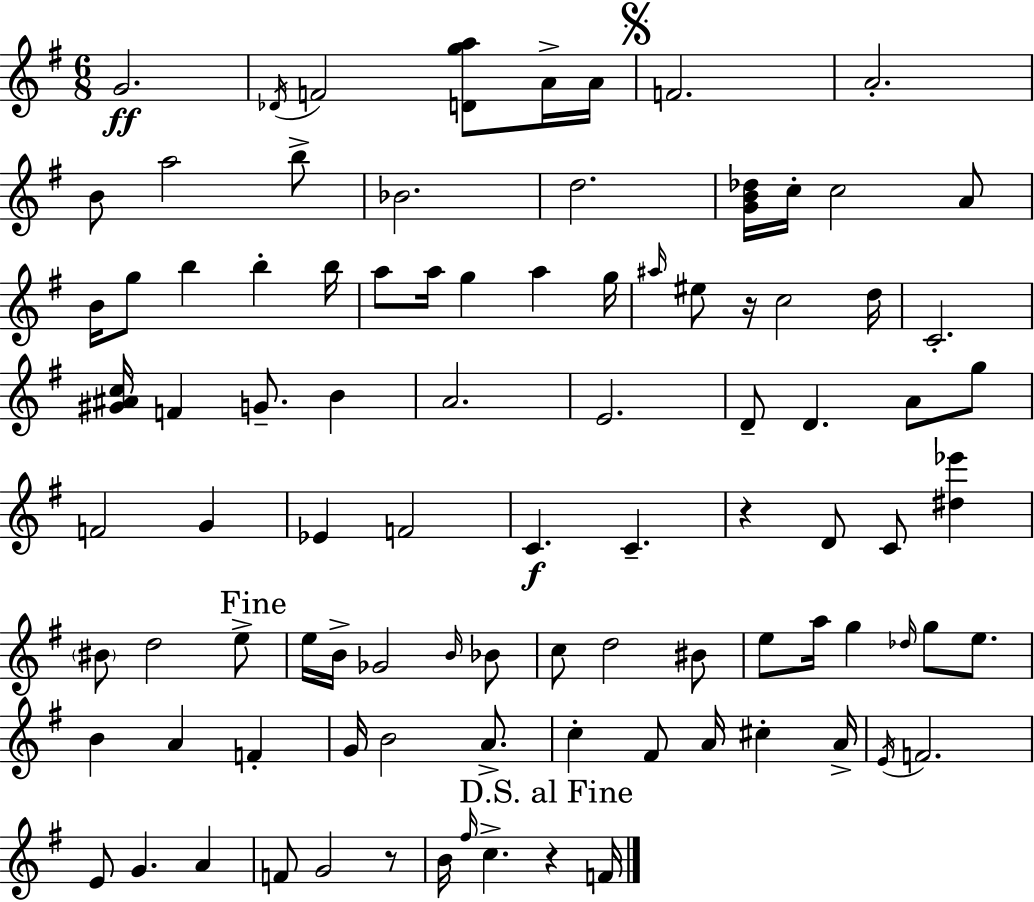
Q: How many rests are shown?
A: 4